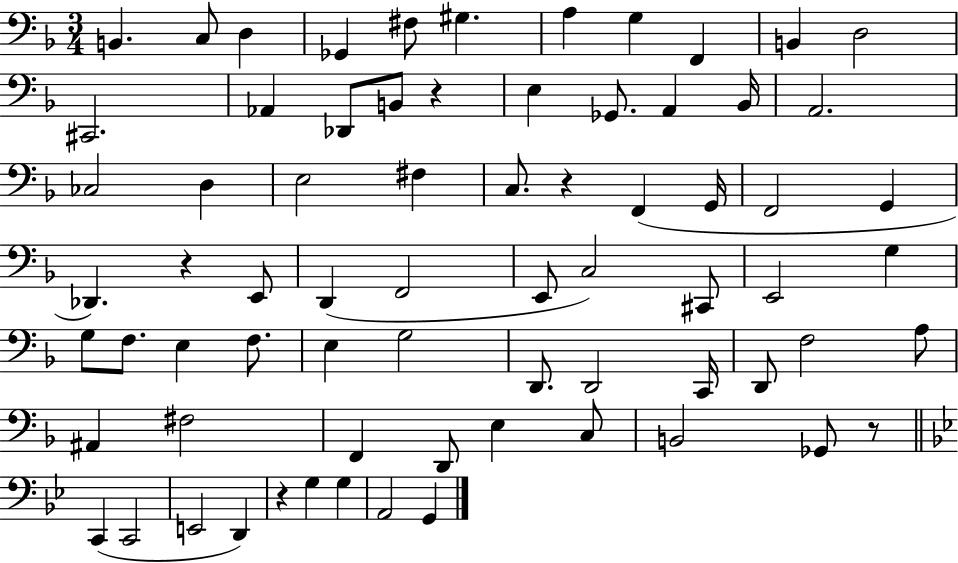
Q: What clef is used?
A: bass